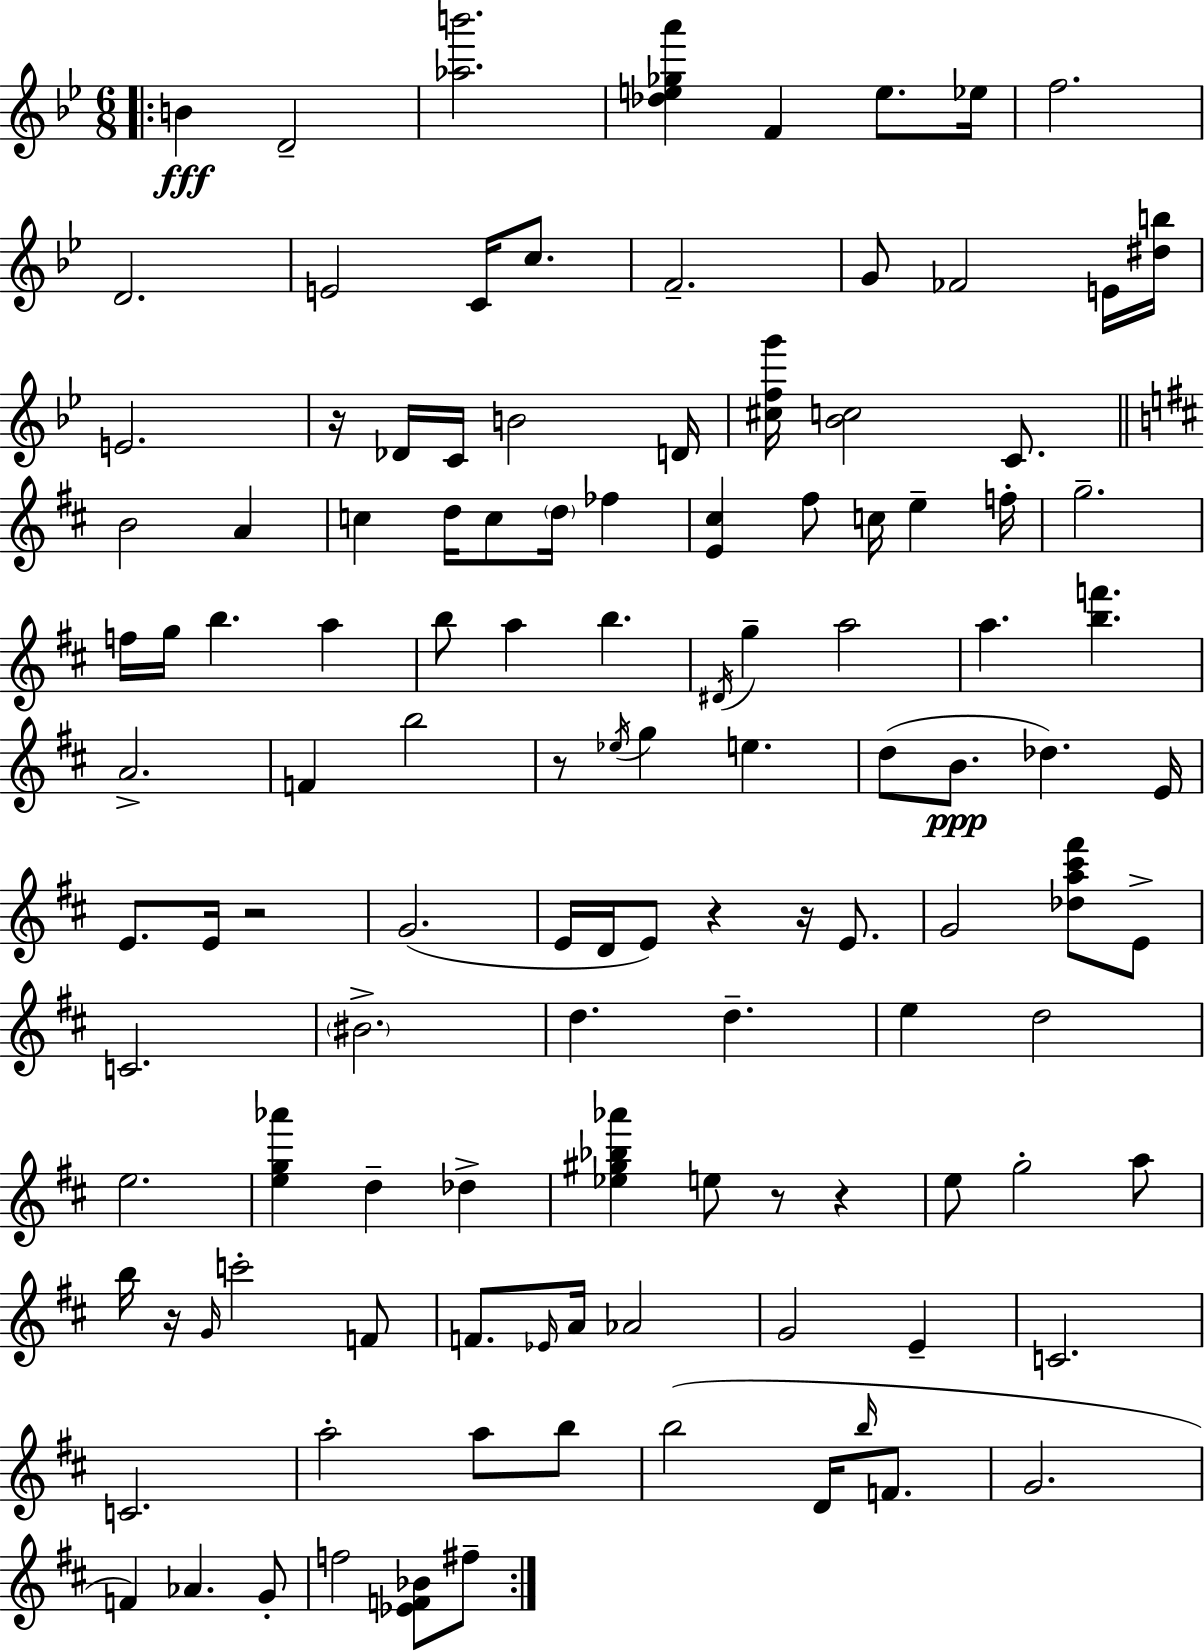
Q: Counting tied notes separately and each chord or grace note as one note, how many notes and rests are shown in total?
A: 119